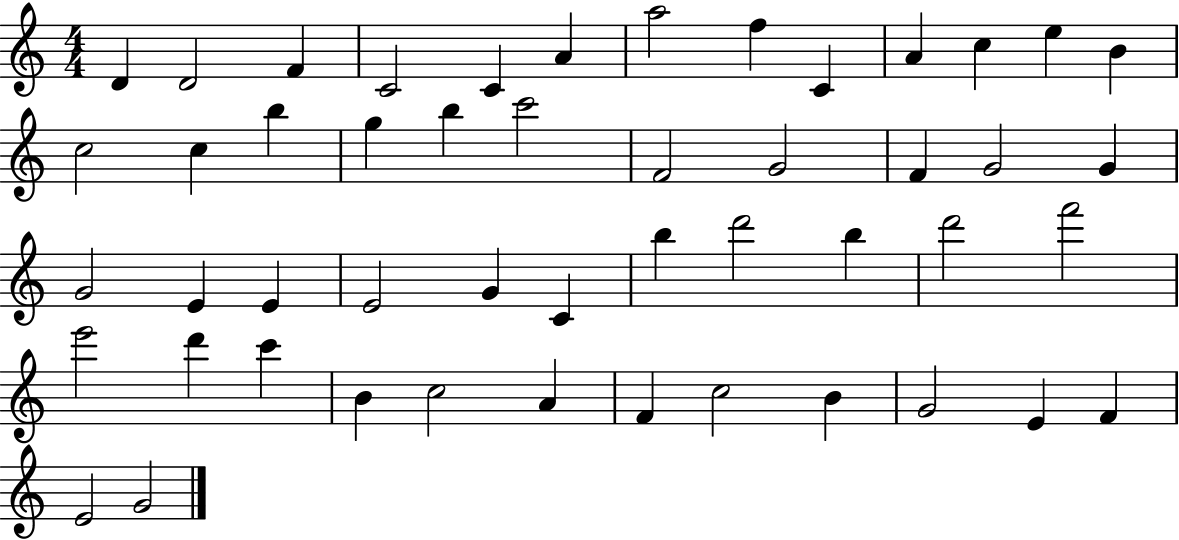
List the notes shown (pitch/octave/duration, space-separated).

D4/q D4/h F4/q C4/h C4/q A4/q A5/h F5/q C4/q A4/q C5/q E5/q B4/q C5/h C5/q B5/q G5/q B5/q C6/h F4/h G4/h F4/q G4/h G4/q G4/h E4/q E4/q E4/h G4/q C4/q B5/q D6/h B5/q D6/h F6/h E6/h D6/q C6/q B4/q C5/h A4/q F4/q C5/h B4/q G4/h E4/q F4/q E4/h G4/h